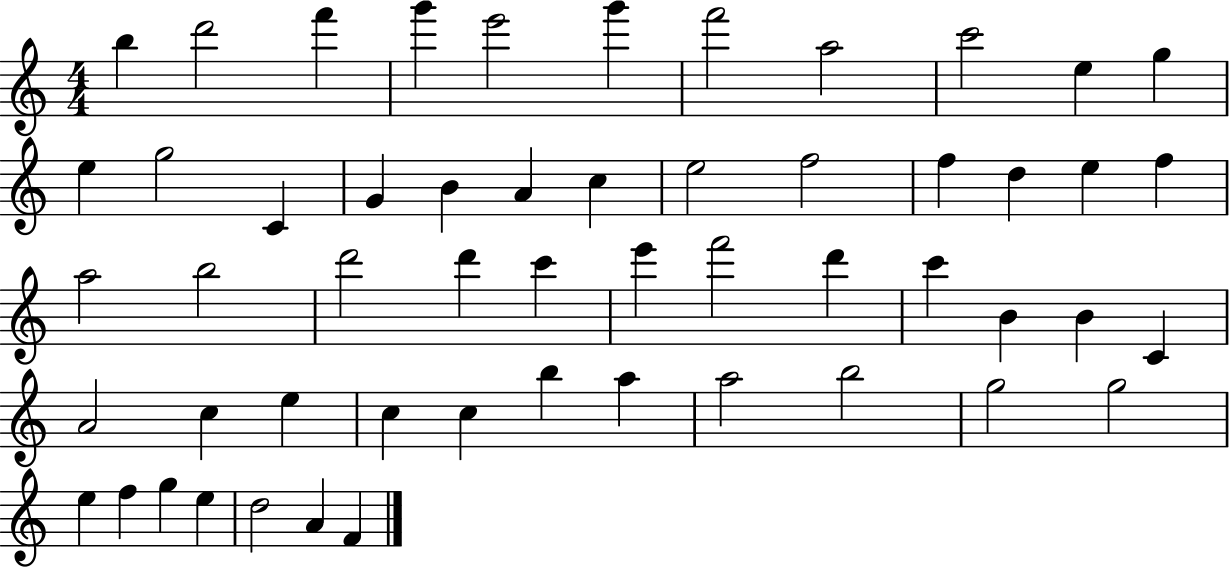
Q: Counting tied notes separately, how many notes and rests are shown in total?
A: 54